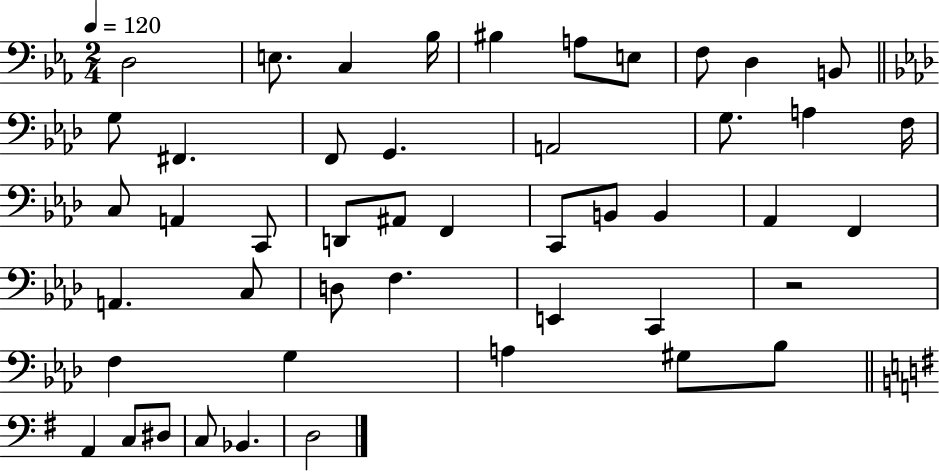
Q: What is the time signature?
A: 2/4